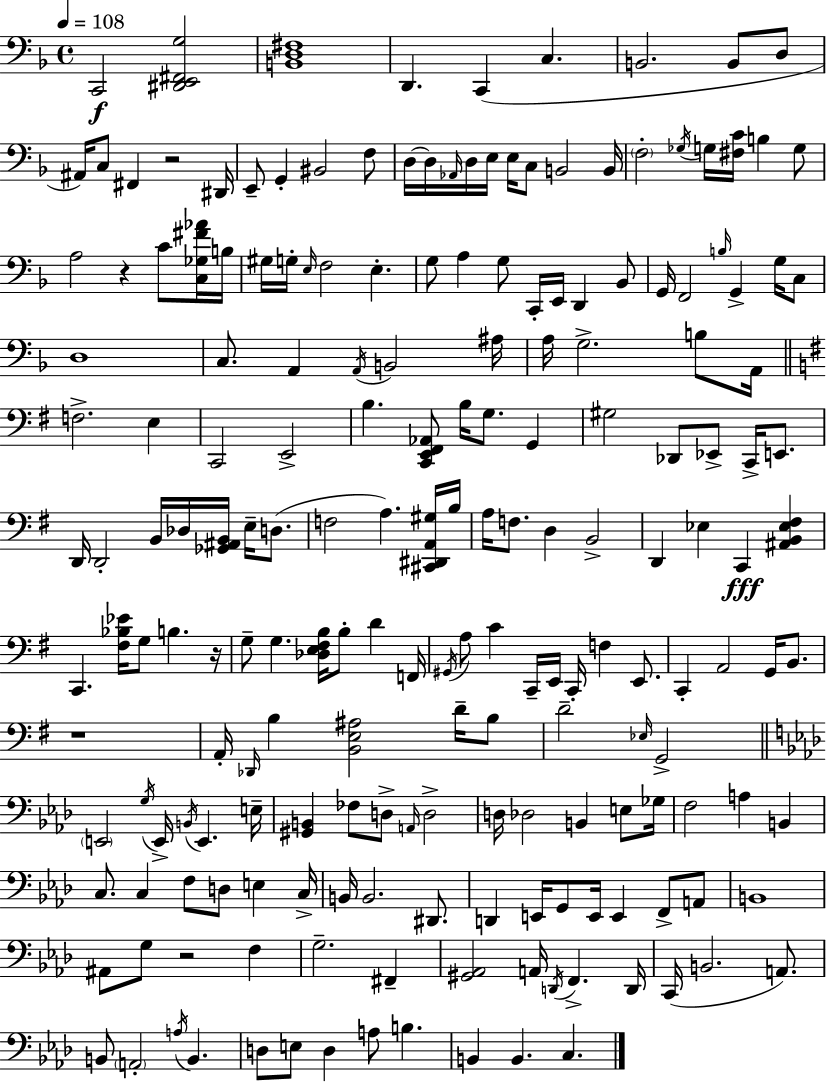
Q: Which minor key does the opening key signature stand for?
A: D minor